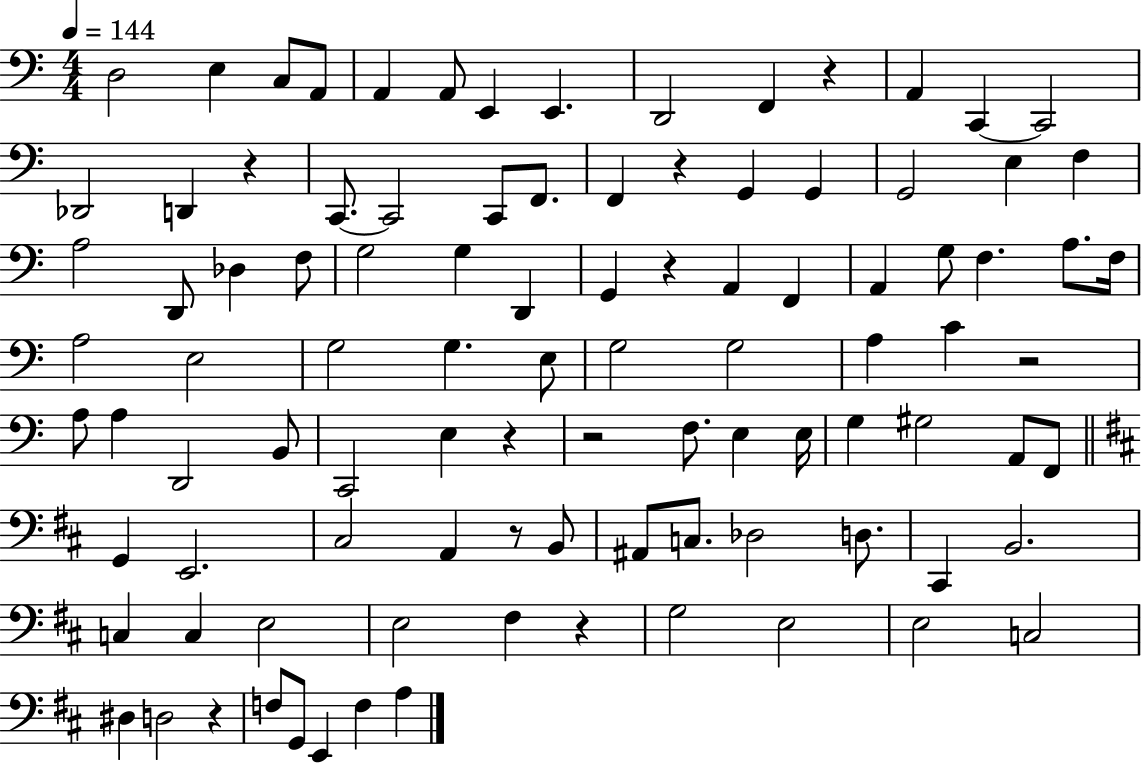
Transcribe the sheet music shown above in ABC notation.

X:1
T:
M:4/4
L:1/8
Q:1/4=144
K:C clef=bass
D,4 E,2 C, A,, | A,,2 A,, E,,2 E,,3 | D,,4 F,,2 z2 | A,,2 C,,2- C,,4 |
_D,,4 =D,,2 z2 | C,,3/2- C,,4 C,, F,,3/2 | F,,2 z2 G,,2 G,,2 | G,,4 E,2 F,2 |
A,4 D,, _D,2 F, | G,4 G,2 D,,2 | G,,2 z2 A,,2 F,,2 | A,,2 G, F,3 A,3/2 F,/2 |
A,4 E,4 | G,4 G,3 E, | G,4 G,4 | A,2 C2 z4 |
A, A,2 D,,4 B,, | C,,4 E,2 z2 | z4 F,3/2 E,2 E,/2 | G,2 ^G,4 A,, F,, ||
K:D clef=bass
G,,2 E,,6 | C,4 A,,2 z B,, | ^A,, =C,3/2 _D,4 =D,3/2 | C,,2 B,,6 |
=C,2 =C,2 E,4 | E,4 F,2 z2 | G,4 E,4 | E,4 =C,4 |
^D,2 =D,4 z2 | =F, G,, E,,2 =F,2 A,2 |]